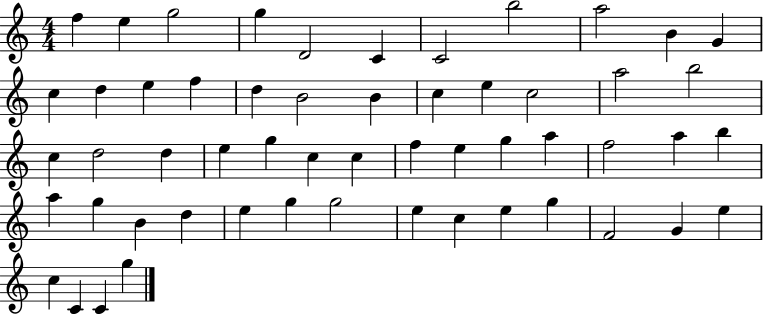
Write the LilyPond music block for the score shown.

{
  \clef treble
  \numericTimeSignature
  \time 4/4
  \key c \major
  f''4 e''4 g''2 | g''4 d'2 c'4 | c'2 b''2 | a''2 b'4 g'4 | \break c''4 d''4 e''4 f''4 | d''4 b'2 b'4 | c''4 e''4 c''2 | a''2 b''2 | \break c''4 d''2 d''4 | e''4 g''4 c''4 c''4 | f''4 e''4 g''4 a''4 | f''2 a''4 b''4 | \break a''4 g''4 b'4 d''4 | e''4 g''4 g''2 | e''4 c''4 e''4 g''4 | f'2 g'4 e''4 | \break c''4 c'4 c'4 g''4 | \bar "|."
}